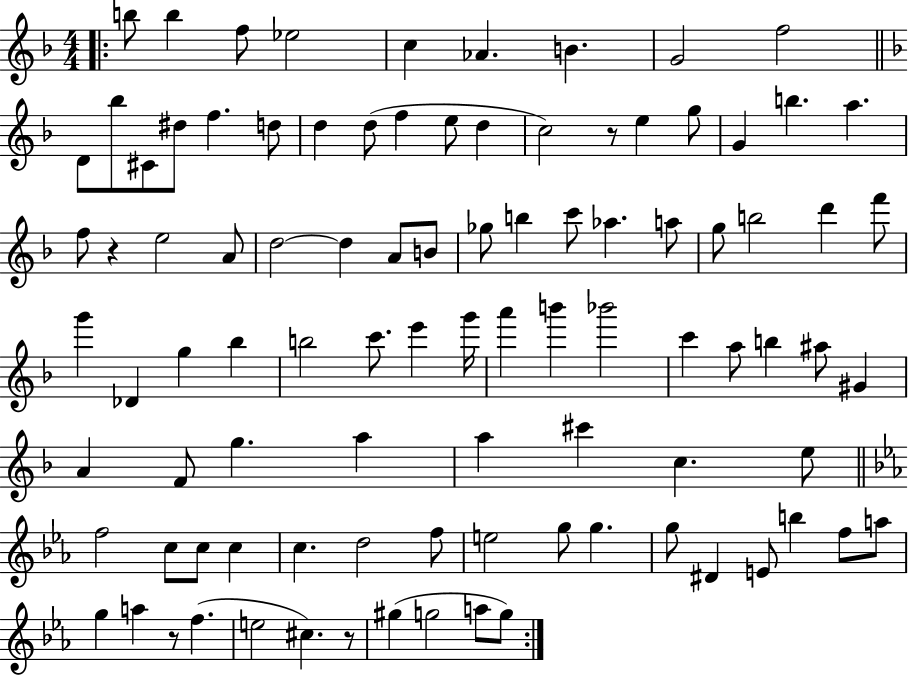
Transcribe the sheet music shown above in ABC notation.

X:1
T:
M:4/4
L:1/8
K:F
|: =b =b2 f _e4 | c2 _A3 =B3 | G4 f4 ||
K:F
D b ^C ^d f3 =d | d2 (d f2 e d2 | c4) z e2 g | G2 =b3 a3 |
f z2 e4 A | d4- d2 A =B | _g =b2 c' _a3 =a | g =b4 d'2 f' |
g'2 _D2 g2 b2 | =b4 c'3/2 e'2 g'/2 | a'2 =b'2 _b'4 | c'2 a =b2 ^a ^G2 |
A2 F g3 a2 | a2 ^c'2 =c3 e ||
K:Eb
f4 c c c2 | c3 d4 f | =e4 g g3 | g ^D2 =E =b2 f =a |
g2 =a2 z (f3 | =e4 ^c3) z | (^g2 =g4 =a =g) :|